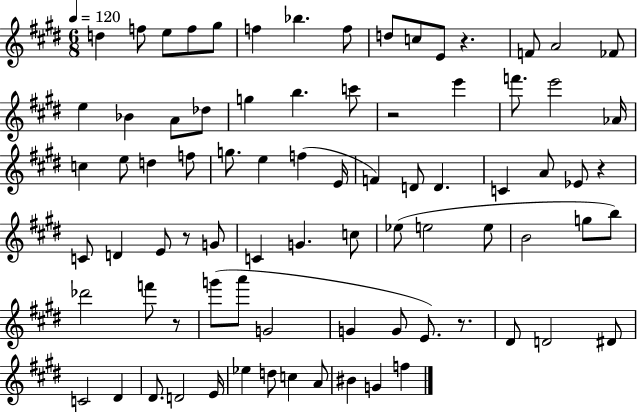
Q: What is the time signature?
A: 6/8